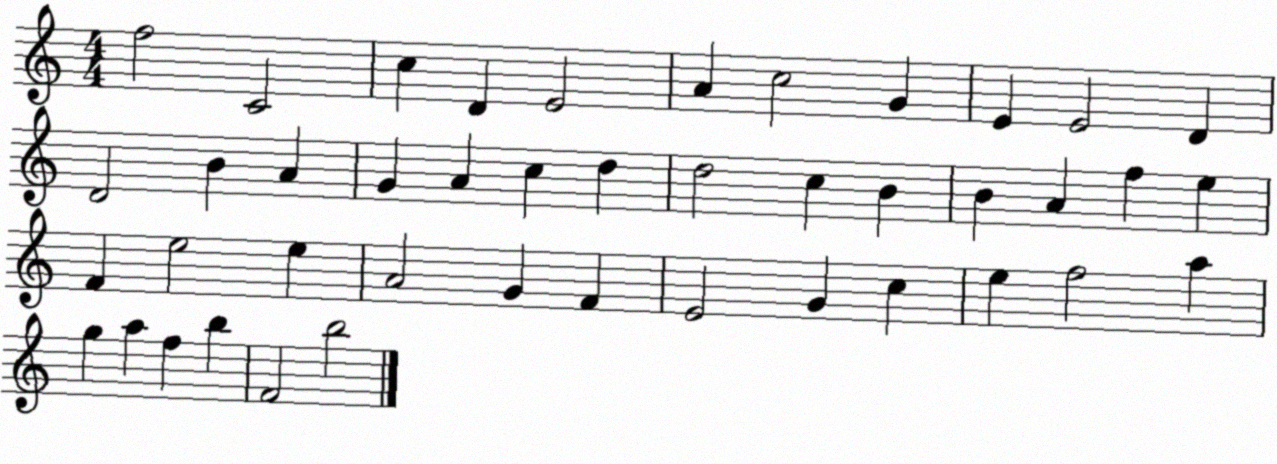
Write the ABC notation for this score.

X:1
T:
M:4/4
L:1/8
K:C
f4 C4 | c2 D2 E4 | A2 c4 G2 | E2 E4 D2 |
D4 B2 A2 | G2 A2 c2 d2 | d4 c2 B2 | B2 A2 f2 e2 |
F2 e4 e2 | A4 G2 F2 | E4 G2 c2 | e2 f4 a2 |
g2 a2 f2 b2 | F4 b4 |]